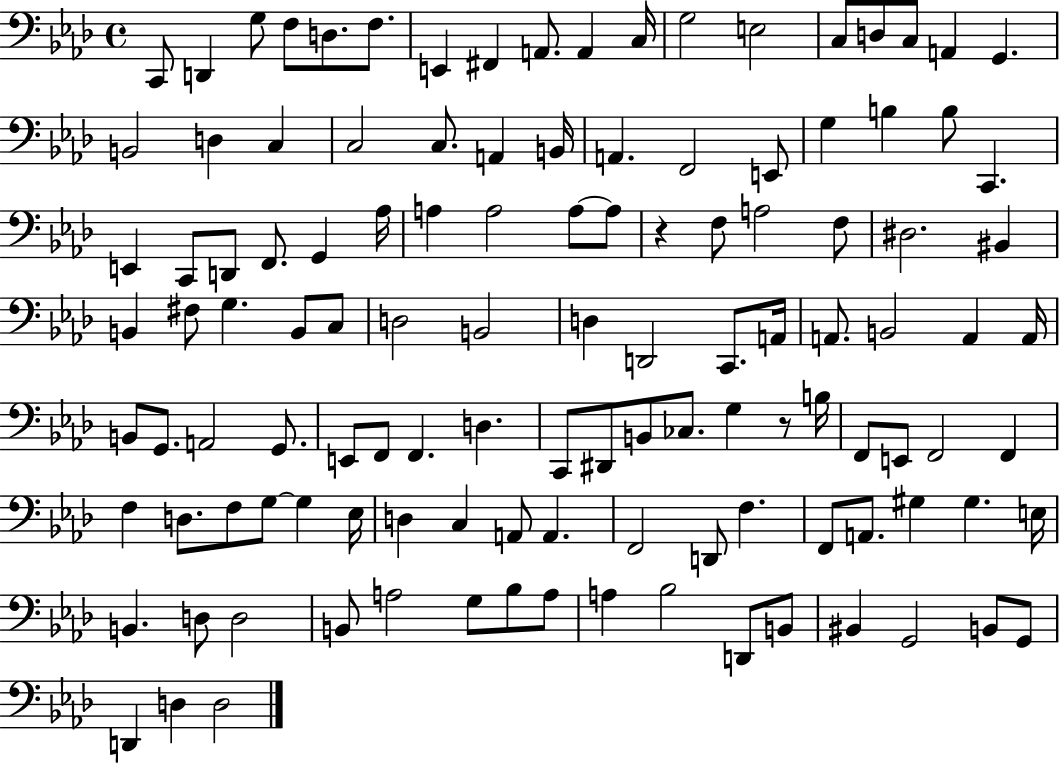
{
  \clef bass
  \time 4/4
  \defaultTimeSignature
  \key aes \major
  c,8 d,4 g8 f8 d8. f8. | e,4 fis,4 a,8. a,4 c16 | g2 e2 | c8 d8 c8 a,4 g,4. | \break b,2 d4 c4 | c2 c8. a,4 b,16 | a,4. f,2 e,8 | g4 b4 b8 c,4. | \break e,4 c,8 d,8 f,8. g,4 aes16 | a4 a2 a8~ a8 | r4 f8 a2 f8 | dis2. bis,4 | \break b,4 fis8 g4. b,8 c8 | d2 b,2 | d4 d,2 c,8. a,16 | a,8. b,2 a,4 a,16 | \break b,8 g,8. a,2 g,8. | e,8 f,8 f,4. d4. | c,8 dis,8 b,8 ces8. g4 r8 b16 | f,8 e,8 f,2 f,4 | \break f4 d8. f8 g8~ g4 ees16 | d4 c4 a,8 a,4. | f,2 d,8 f4. | f,8 a,8. gis4 gis4. e16 | \break b,4. d8 d2 | b,8 a2 g8 bes8 a8 | a4 bes2 d,8 b,8 | bis,4 g,2 b,8 g,8 | \break d,4 d4 d2 | \bar "|."
}